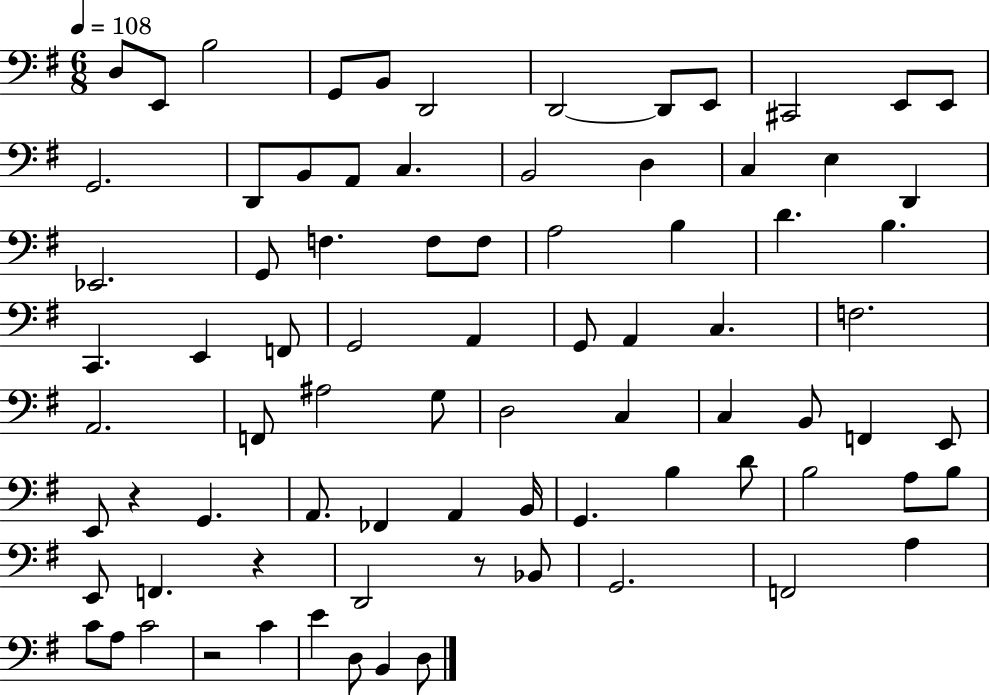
D3/e E2/e B3/h G2/e B2/e D2/h D2/h D2/e E2/e C#2/h E2/e E2/e G2/h. D2/e B2/e A2/e C3/q. B2/h D3/q C3/q E3/q D2/q Eb2/h. G2/e F3/q. F3/e F3/e A3/h B3/q D4/q. B3/q. C2/q. E2/q F2/e G2/h A2/q G2/e A2/q C3/q. F3/h. A2/h. F2/e A#3/h G3/e D3/h C3/q C3/q B2/e F2/q E2/e E2/e R/q G2/q. A2/e. Fb2/q A2/q B2/s G2/q. B3/q D4/e B3/h A3/e B3/e E2/e F2/q. R/q D2/h R/e Bb2/e G2/h. F2/h A3/q C4/e A3/e C4/h R/h C4/q E4/q D3/e B2/q D3/e